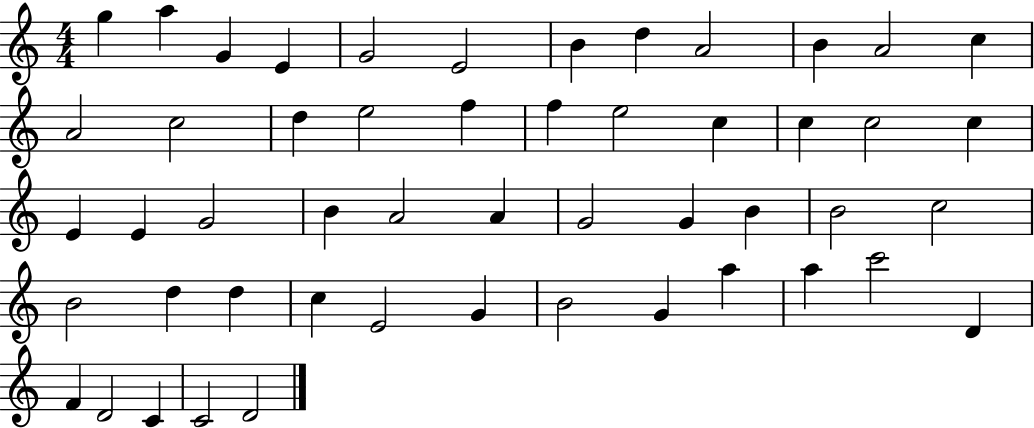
G5/q A5/q G4/q E4/q G4/h E4/h B4/q D5/q A4/h B4/q A4/h C5/q A4/h C5/h D5/q E5/h F5/q F5/q E5/h C5/q C5/q C5/h C5/q E4/q E4/q G4/h B4/q A4/h A4/q G4/h G4/q B4/q B4/h C5/h B4/h D5/q D5/q C5/q E4/h G4/q B4/h G4/q A5/q A5/q C6/h D4/q F4/q D4/h C4/q C4/h D4/h